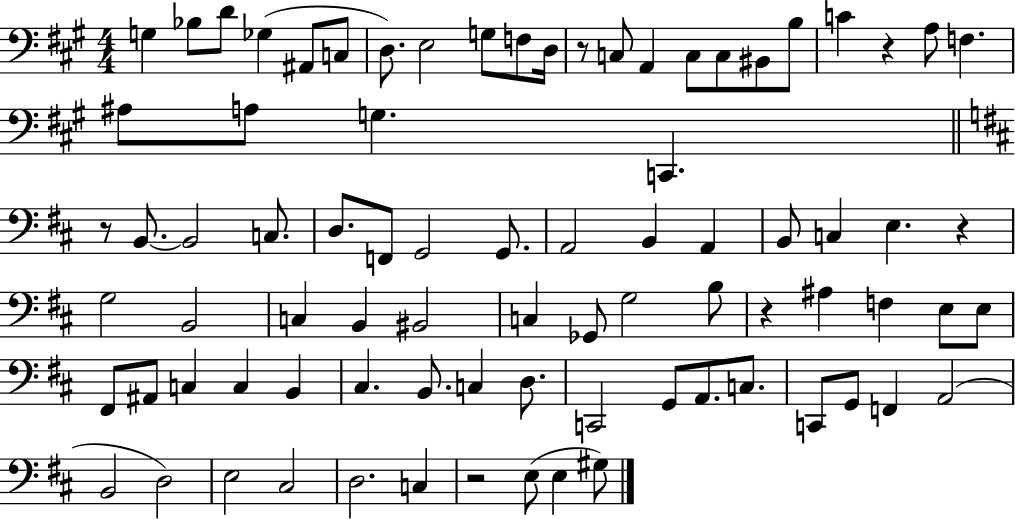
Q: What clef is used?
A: bass